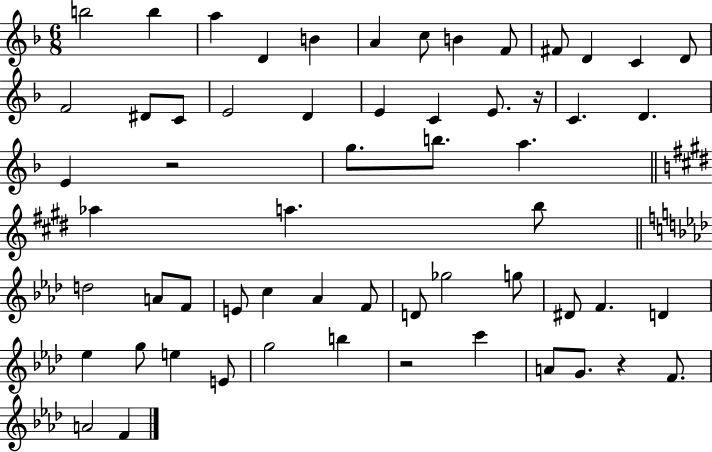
B5/h B5/q A5/q D4/q B4/q A4/q C5/e B4/q F4/e F#4/e D4/q C4/q D4/e F4/h D#4/e C4/e E4/h D4/q E4/q C4/q E4/e. R/s C4/q. D4/q. E4/q R/h G5/e. B5/e. A5/q. Ab5/q A5/q. B5/e D5/h A4/e F4/e E4/e C5/q Ab4/q F4/e D4/e Gb5/h G5/e D#4/e F4/q. D4/q Eb5/q G5/e E5/q E4/e G5/h B5/q R/h C6/q A4/e G4/e. R/q F4/e. A4/h F4/q